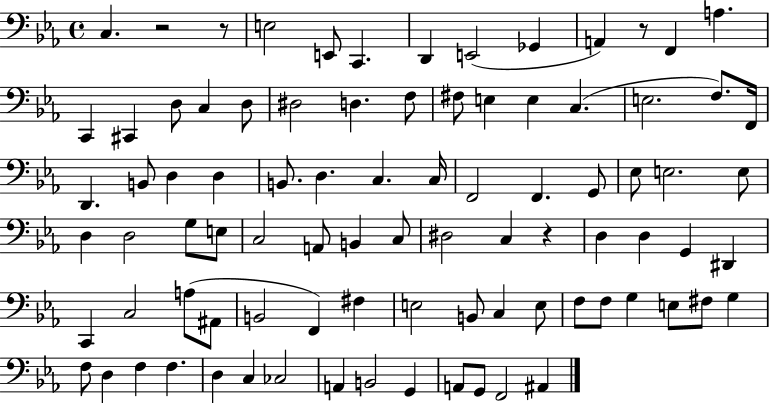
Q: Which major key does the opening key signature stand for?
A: Eb major